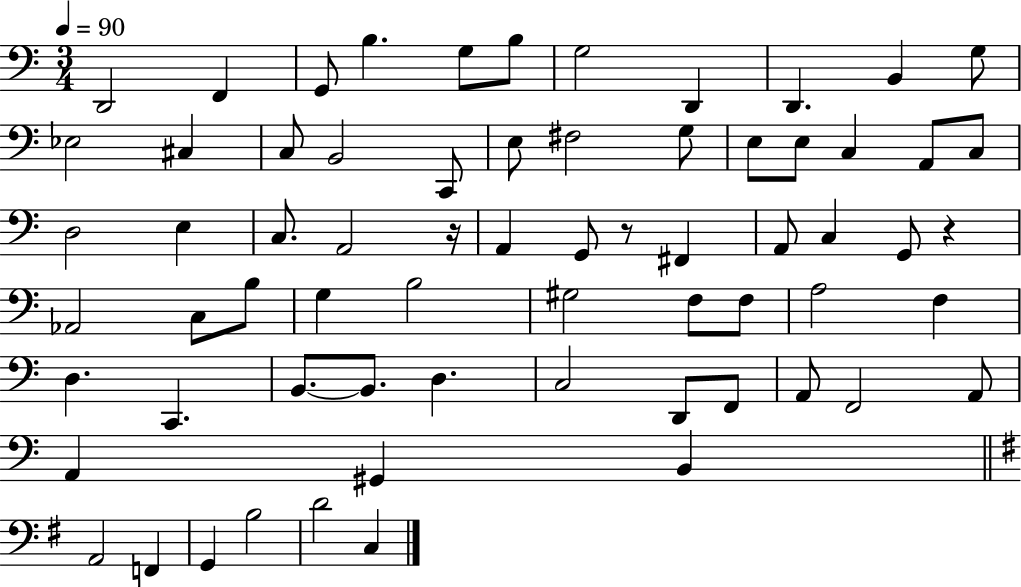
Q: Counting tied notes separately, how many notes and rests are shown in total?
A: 67